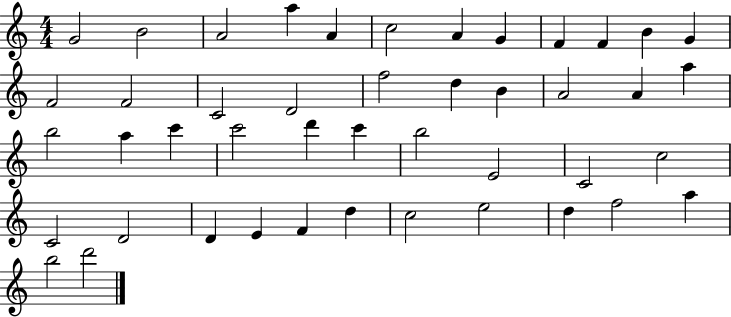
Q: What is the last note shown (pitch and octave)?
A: D6